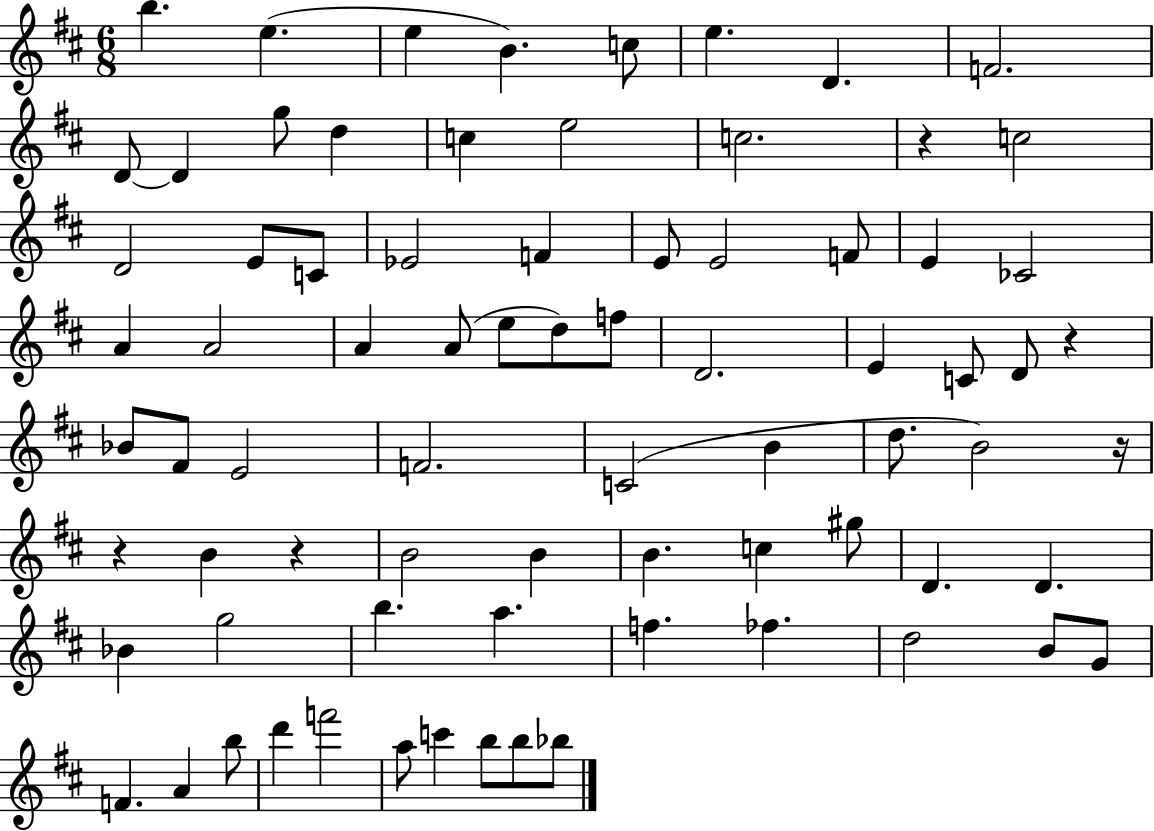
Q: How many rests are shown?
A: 5